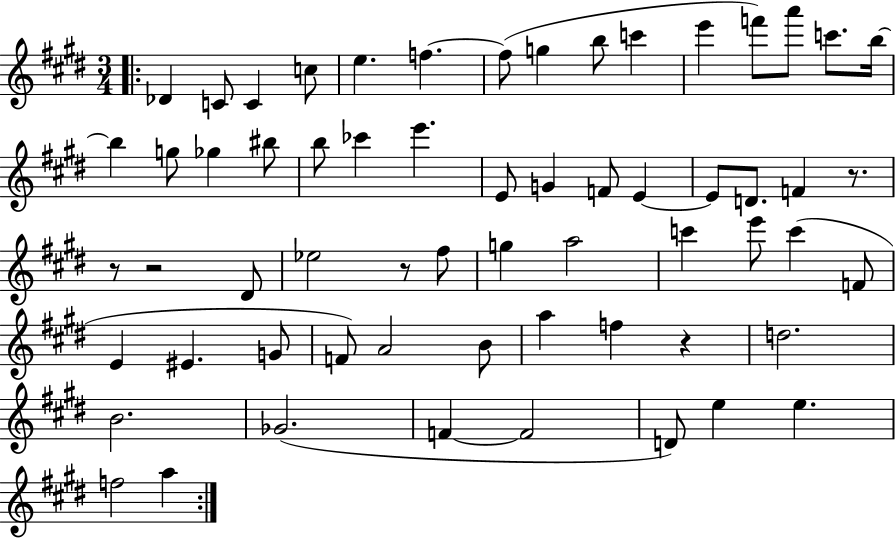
{
  \clef treble
  \numericTimeSignature
  \time 3/4
  \key e \major
  \repeat volta 2 { \bar ".|:" des'4 c'8 c'4 c''8 | e''4. f''4.~ | f''8( g''4 b''8 c'''4 | e'''4 f'''8) a'''8 c'''8. b''16~ | \break b''4 g''8 ges''4 bis''8 | b''8 ces'''4 e'''4. | e'8 g'4 f'8 e'4~ | e'8 d'8. f'4 r8. | \break r8 r2 dis'8 | ees''2 r8 fis''8 | g''4 a''2 | c'''4 e'''8 c'''4( f'8 | \break e'4 eis'4. g'8 | f'8) a'2 b'8 | a''4 f''4 r4 | d''2. | \break b'2. | ges'2.( | f'4~ f'2 | d'8) e''4 e''4. | \break f''2 a''4 | }
}